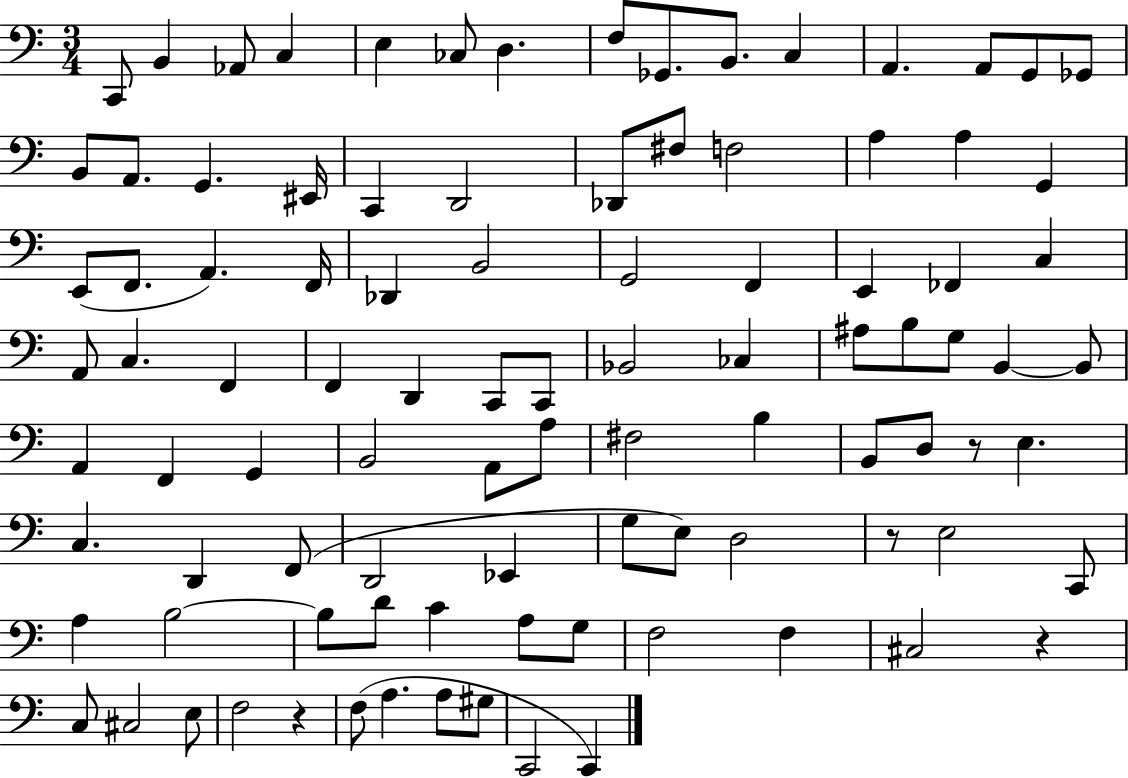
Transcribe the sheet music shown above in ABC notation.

X:1
T:
M:3/4
L:1/8
K:C clef=bass
C,, B,,2 _A,, C,2 | E,2 _C, D,3 | F, _G,,3/2 B,,3/2 C,2 | A,,3 A,, G,, _G,, |
B,, A,,3/2 G,,3 ^E,,/2 | C,,2 D,,4 | _D,, ^F, =F,4 | A,2 A,2 G,,2 |
(E,, F,,3/2 A,,3) F,,/2 | _D,,2 B,,4 | G,,4 F,,2 | E,,2 _F,,2 C,2 |
A,, C,3 F,,2 | F,,2 D,,2 C,, C,, | _B,,4 _C,2 | ^A, B, G, B,,2- B,, |
A,,2 F,,2 G,,2 | B,,4 A,, A, | ^F,4 B,2 | B,, D, z E,3 |
C,3 D,,2 (F,, | D,,4 _E,,2 | G, E,) D,4 | z E,4 C,, |
A,2 B,4- | B, D C2 A, G, | F,4 F,2 | ^C,4 z2 |
C, ^C,4 E, | F,4 z2 | (F, A,3 A, ^G, | C,,4 C,,2) |]